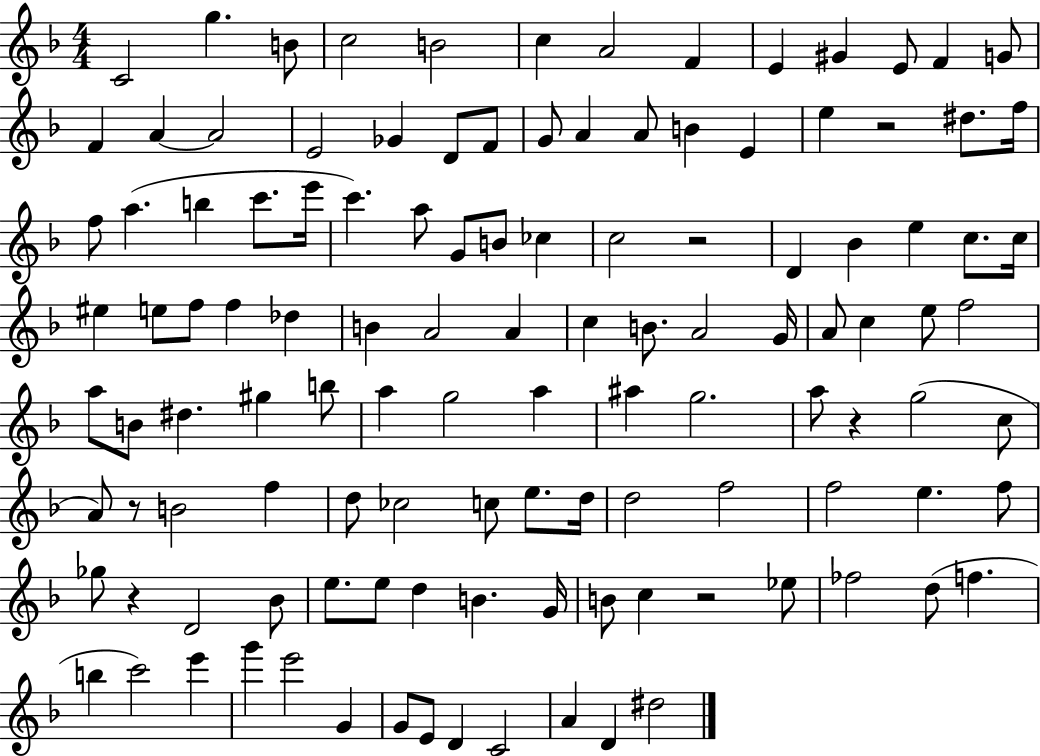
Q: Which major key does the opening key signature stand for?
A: F major